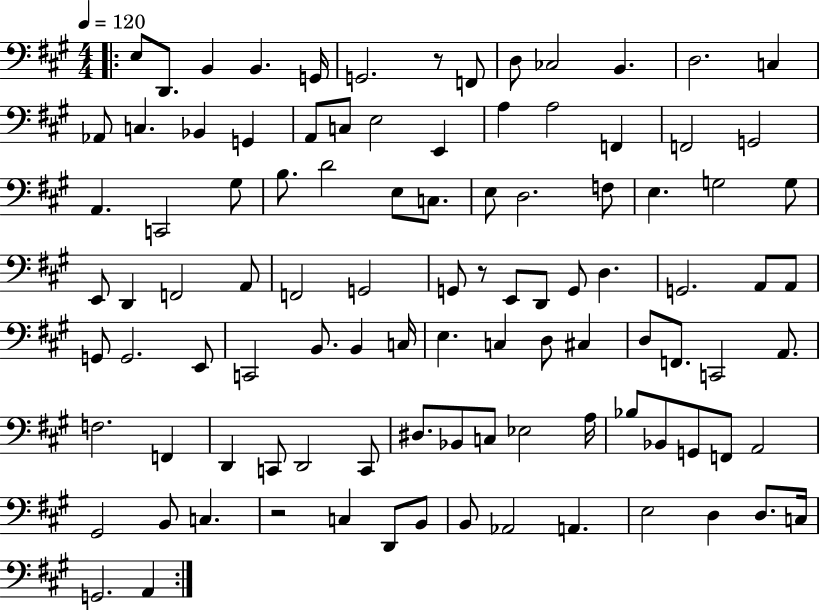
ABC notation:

X:1
T:
M:4/4
L:1/8
Q:1/4=120
K:A clef=bass
|: E, D,,3/2 B,,2 B,,3 =G,,/2 | =G,,6 z =F,, | D, _C,4 B,,3 | D,6 =C,2 |
_A,, =C,3 _B,,2 =G,,2 | A,, =C, E,4 E,,2 | A,2 A,4 =F,,2 | =F,,4 =G,,4 |
A,,3 =C,,4 G, | B,3/2 D4 E, =C,3/2 | E, D,6 =F, | E,3 =G,4 =G, |
E,, D,,2 =F,,4 A,, | =F,,4 =G,,4 | =G,, z E,, D,, =G,, D,3 | =G,,6 A,, A,, |
=G,, =G,,6 E,, | =C,,4 B,,3/2 B,,2 =C,/2 | E,3 =C,2 D, ^C,2 | D, =F,,3/2 =C,,4 A,,3/2 |
=F,6 =F,,2 | D,,2 =C,, D,,4 =C,, | ^D,3/2 _B,, =C, _E,4 A,/2 | _B, _B,, =G,, =F,, A,,4 |
G,,4 B,, =C,3 | z4 =C,2 D,, B,, | B,, _A,,4 =A,,3 | E,4 D,2 D,3/2 =C,/2 |
=G,,6 A,,2 :|